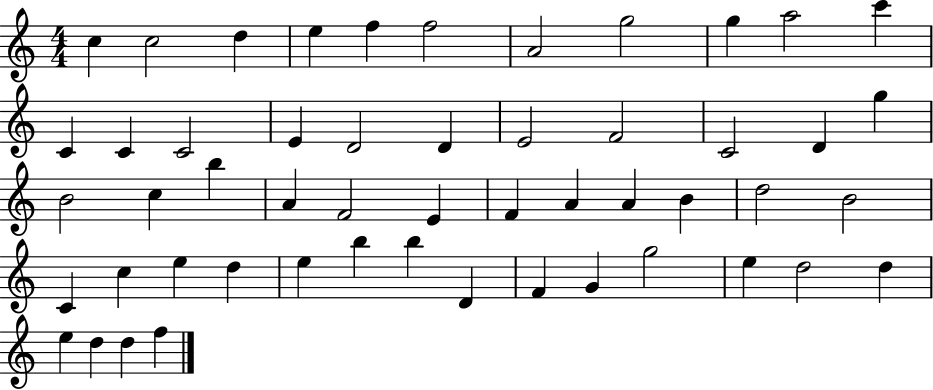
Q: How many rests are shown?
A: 0